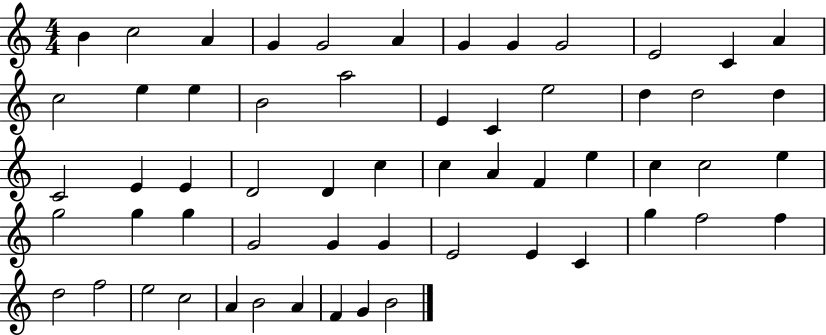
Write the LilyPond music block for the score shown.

{
  \clef treble
  \numericTimeSignature
  \time 4/4
  \key c \major
  b'4 c''2 a'4 | g'4 g'2 a'4 | g'4 g'4 g'2 | e'2 c'4 a'4 | \break c''2 e''4 e''4 | b'2 a''2 | e'4 c'4 e''2 | d''4 d''2 d''4 | \break c'2 e'4 e'4 | d'2 d'4 c''4 | c''4 a'4 f'4 e''4 | c''4 c''2 e''4 | \break g''2 g''4 g''4 | g'2 g'4 g'4 | e'2 e'4 c'4 | g''4 f''2 f''4 | \break d''2 f''2 | e''2 c''2 | a'4 b'2 a'4 | f'4 g'4 b'2 | \break \bar "|."
}